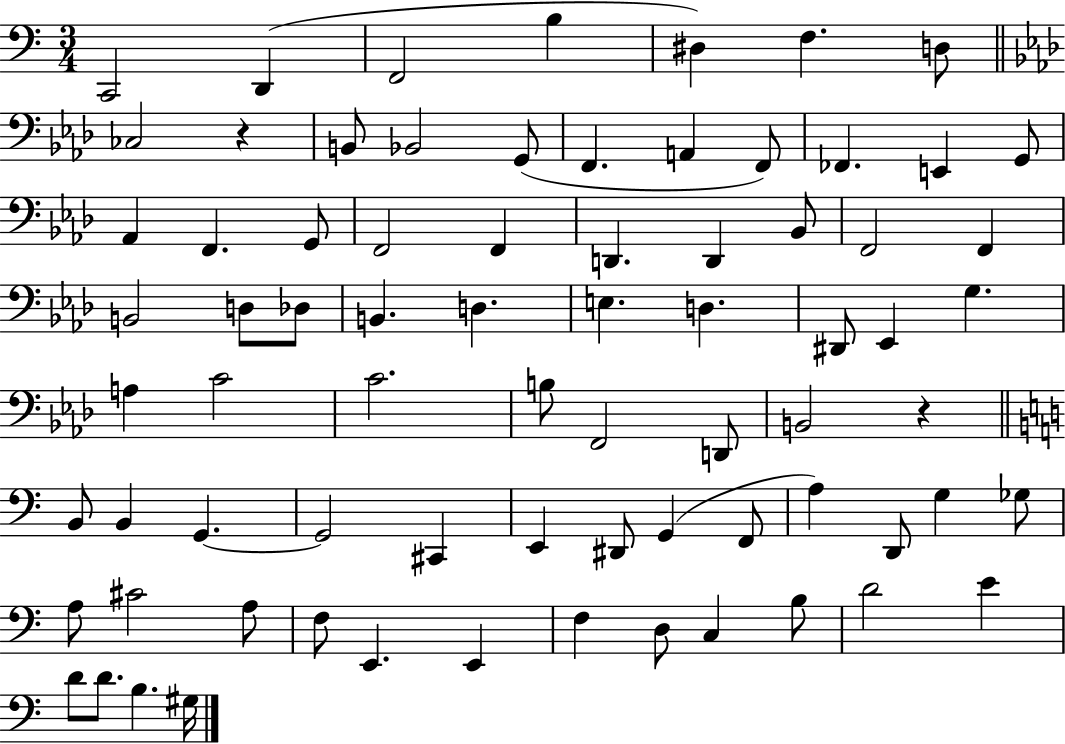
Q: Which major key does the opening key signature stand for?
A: C major